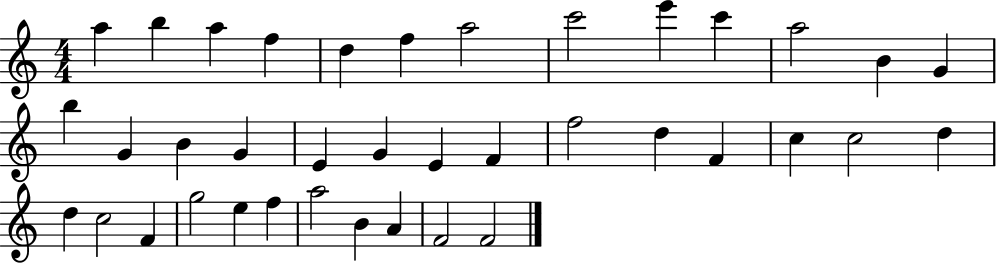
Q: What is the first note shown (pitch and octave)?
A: A5